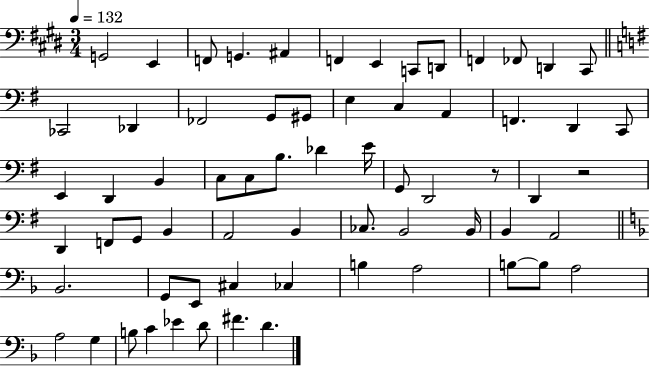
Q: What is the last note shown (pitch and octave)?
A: D4